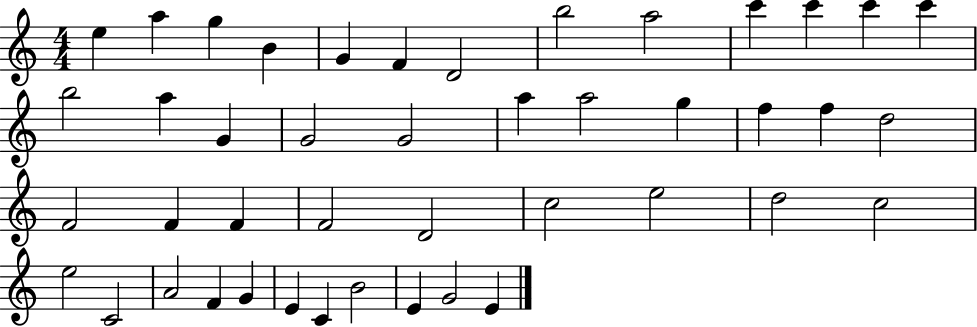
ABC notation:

X:1
T:
M:4/4
L:1/8
K:C
e2 a2 g2 B2 | G2 F2 D4 | b4 a4 | c'2 c'2 c'2 c'2 |
b4 a2 G2 | G4 G4 | a2 a4 g2 | f2 f2 d4 |
F4 F2 F2 | F4 D4 | c4 e4 | d4 c4 |
e4 C4 | A4 F2 G2 | E2 C2 B4 | E2 G4 E2 |]